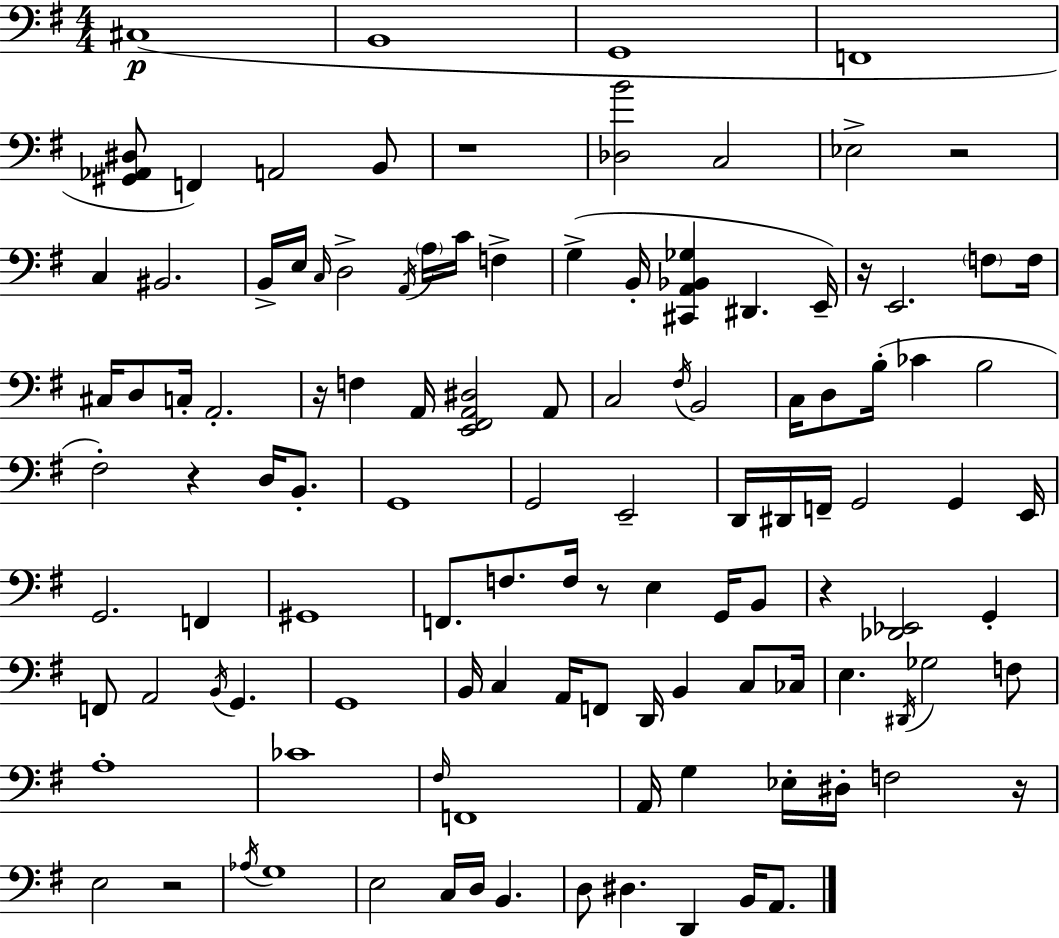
C#3/w B2/w G2/w F2/w [G#2,Ab2,D#3]/e F2/q A2/h B2/e R/w [Db3,B4]/h C3/h Eb3/h R/h C3/q B#2/h. B2/s E3/s {C3/s} D3/h {A2/s} A3/s C4/s F3/q G3/q B2/s [C#2,A2,Bb2,Gb3]/q D#2/q. E2/s R/s E2/h. F3/e F3/s C#3/s D3/e C3/s A2/h. R/s F3/q A2/s [E2,F#2,A2,D#3]/h A2/e C3/h {F#3/s} B2/h C3/s D3/e B3/s Cb4/q B3/h F#3/h R/q D3/s B2/e. G2/w G2/h E2/h D2/s D#2/s F2/s G2/h G2/q E2/s G2/h. F2/q G#2/w F2/e. F3/e. F3/s R/e E3/q G2/s B2/e R/q [Db2,Eb2]/h G2/q F2/e A2/h {B2/s} G2/q. G2/w B2/s C3/q A2/s F2/e D2/s B2/q C3/e Cb3/s E3/q. {D#2/s} Gb3/h F3/e A3/w Cb4/w {F#3/s} F2/w A2/s G3/q Eb3/s D#3/s F3/h R/s E3/h R/h {Ab3/s} G3/w E3/h C3/s D3/s B2/q. D3/e D#3/q. D2/q B2/s A2/e.